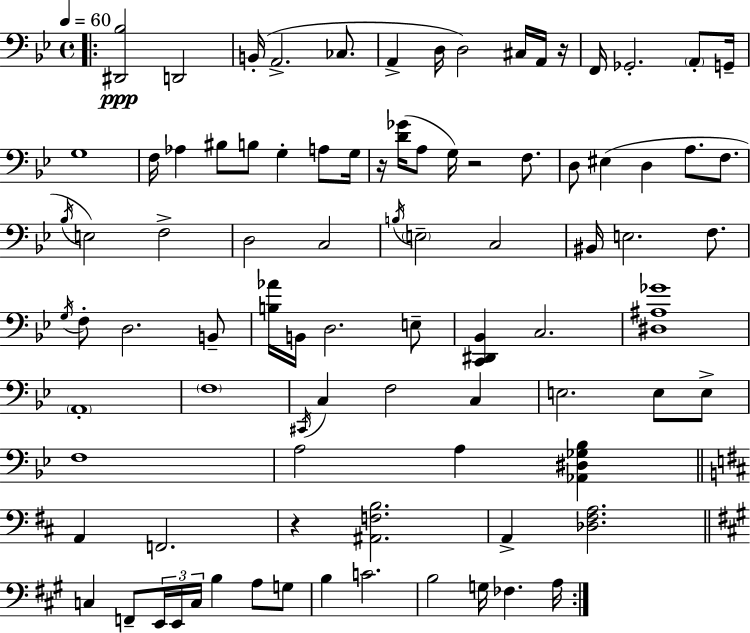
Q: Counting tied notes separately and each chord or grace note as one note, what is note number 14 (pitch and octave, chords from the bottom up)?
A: G2